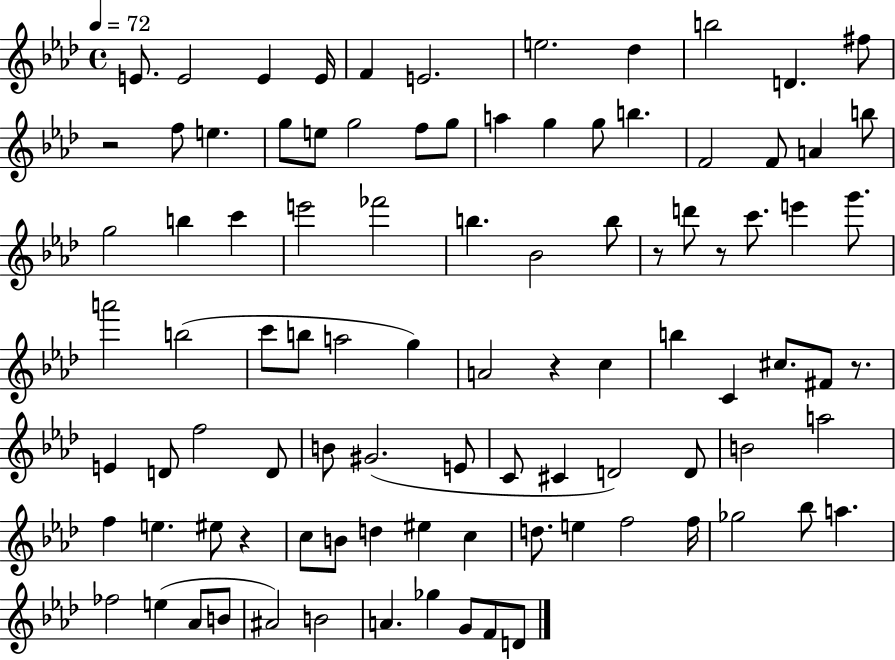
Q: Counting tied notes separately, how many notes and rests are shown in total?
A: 95